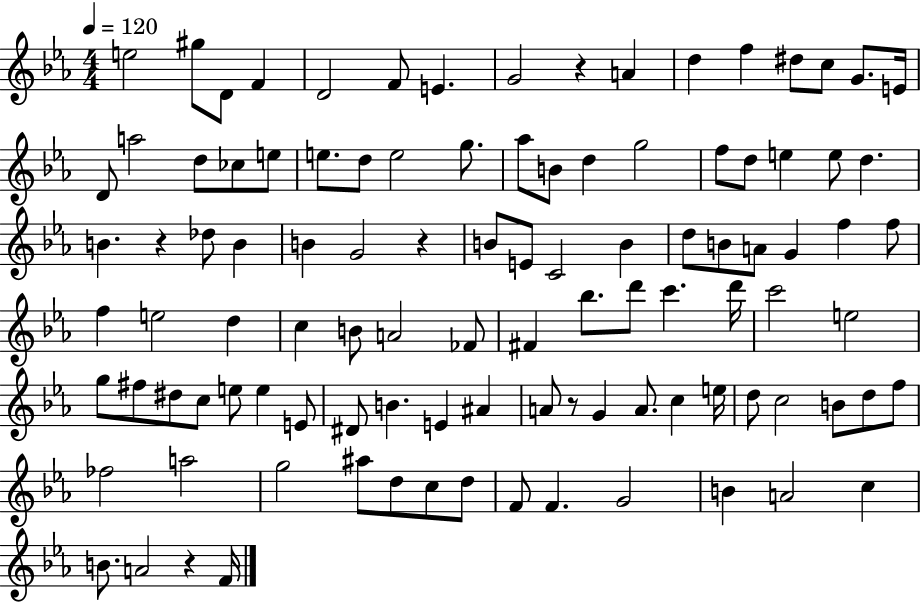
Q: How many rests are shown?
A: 5